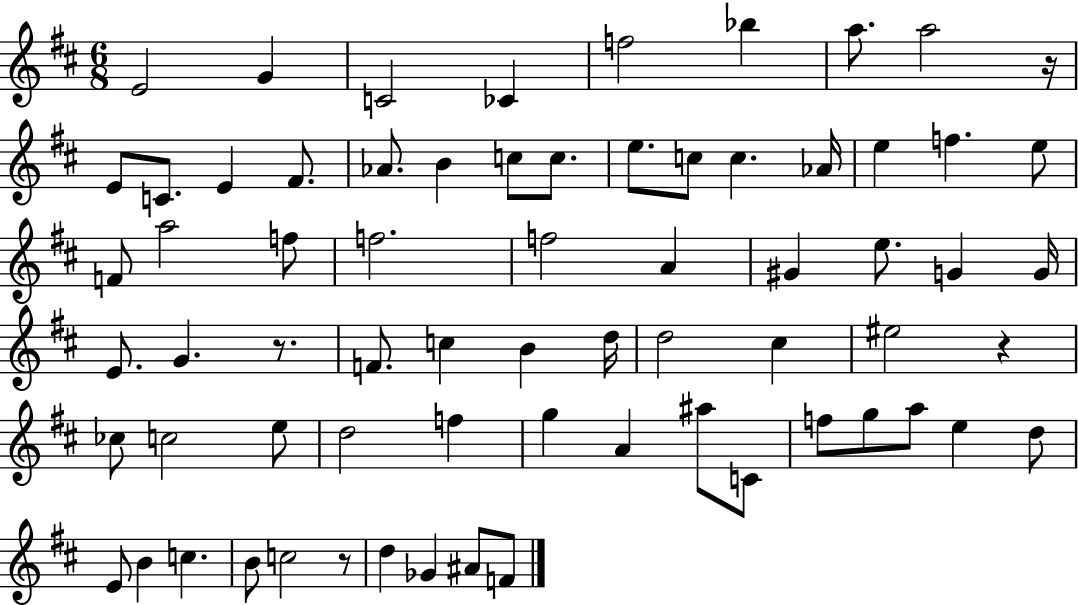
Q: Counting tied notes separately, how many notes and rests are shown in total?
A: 69